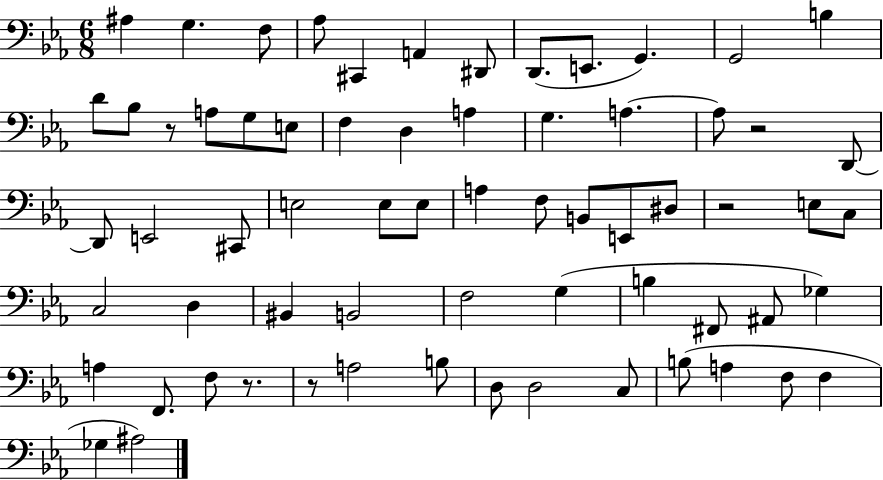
{
  \clef bass
  \numericTimeSignature
  \time 6/8
  \key ees \major
  ais4 g4. f8 | aes8 cis,4 a,4 dis,8 | d,8.( e,8. g,4.) | g,2 b4 | \break d'8 bes8 r8 a8 g8 e8 | f4 d4 a4 | g4. a4.~ | a8 r2 d,8~ | \break d,8 e,2 cis,8 | e2 e8 e8 | a4 f8 b,8 e,8 dis8 | r2 e8 c8 | \break c2 d4 | bis,4 b,2 | f2 g4( | b4 fis,8 ais,8 ges4) | \break a4 f,8. f8 r8. | r8 a2 b8 | d8 d2 c8 | b8( a4 f8 f4 | \break ges4 ais2) | \bar "|."
}